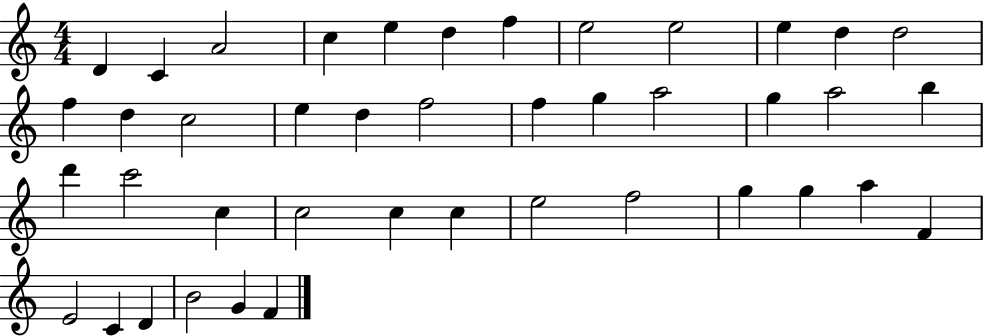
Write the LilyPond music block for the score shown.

{
  \clef treble
  \numericTimeSignature
  \time 4/4
  \key c \major
  d'4 c'4 a'2 | c''4 e''4 d''4 f''4 | e''2 e''2 | e''4 d''4 d''2 | \break f''4 d''4 c''2 | e''4 d''4 f''2 | f''4 g''4 a''2 | g''4 a''2 b''4 | \break d'''4 c'''2 c''4 | c''2 c''4 c''4 | e''2 f''2 | g''4 g''4 a''4 f'4 | \break e'2 c'4 d'4 | b'2 g'4 f'4 | \bar "|."
}